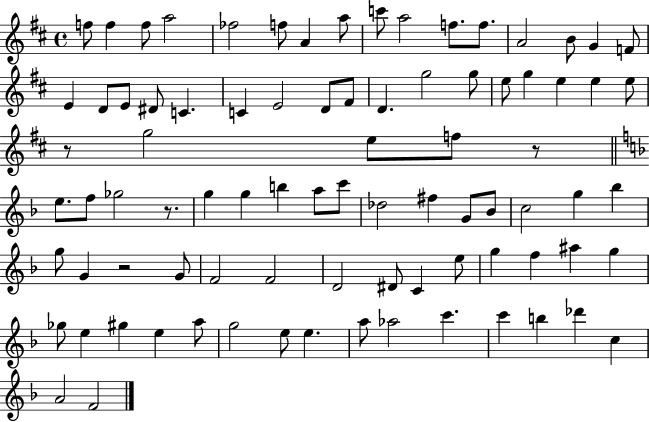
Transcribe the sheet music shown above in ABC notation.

X:1
T:
M:C
L:1/8
K:D
=f =f2 =f a4 | _f4 =f A2 a | =c' a4 =f3/2 =f3/2 | A4 B G2 =F |
E2 D E ^D =C3 | =C2 E4 D F | D3 g4 g | e g2 e2 e2 e |
z g4 e =f z ||
K:F
e3/2 f _g4 z3/2 | g2 g2 =b2 a c' | _d4 ^f2 G B | c4 g2 b2 |
g G2 z4 G | F4 F4 | D4 ^D C2 e | g2 f2 ^a2 g2 |
_g e2 ^g2 e2 a | g4 e e3 | a _a4 c'3 | c'2 =b2 _d'2 c2 |
A4 F4 |]